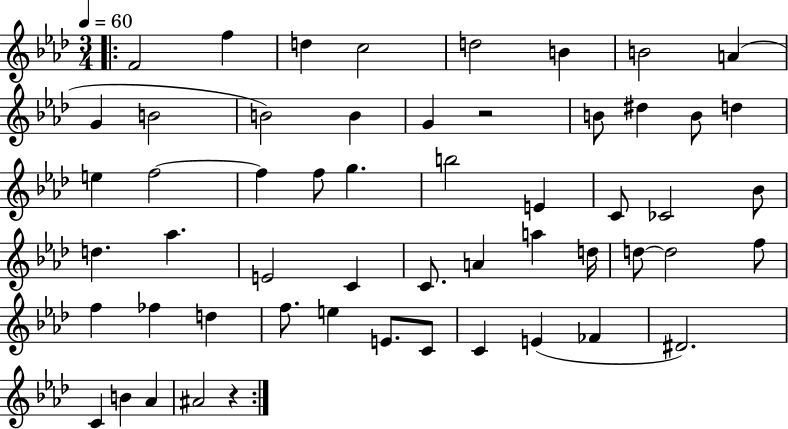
F4/h F5/q D5/q C5/h D5/h B4/q B4/h A4/q G4/q B4/h B4/h B4/q G4/q R/h B4/e D#5/q B4/e D5/q E5/q F5/h F5/q F5/e G5/q. B5/h E4/q C4/e Cb4/h Bb4/e D5/q. Ab5/q. E4/h C4/q C4/e. A4/q A5/q D5/s D5/e D5/h F5/e F5/q Fb5/q D5/q F5/e. E5/q E4/e. C4/e C4/q E4/q Fb4/q D#4/h. C4/q B4/q Ab4/q A#4/h R/q